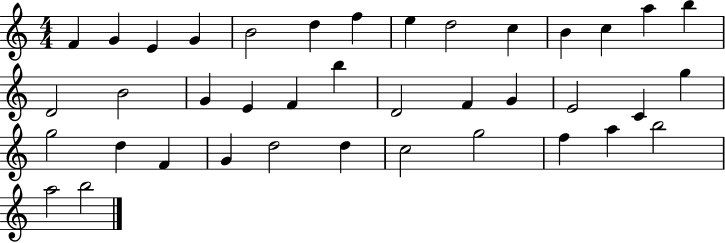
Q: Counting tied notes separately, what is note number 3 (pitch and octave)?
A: E4